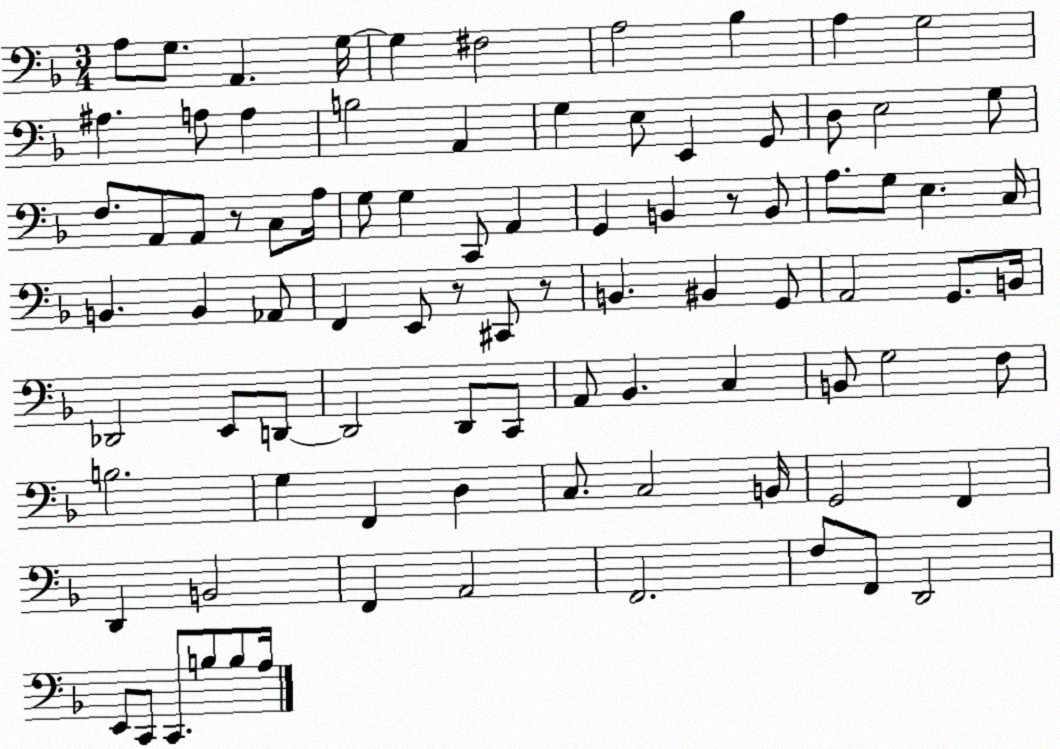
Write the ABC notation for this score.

X:1
T:
M:3/4
L:1/8
K:F clef=bass
A, G,3/2 A,,3 G,/2- | G,2 ^F,4 | A,4 B,2 | A,2 G,4 |
^A,3 =A, =A,2 | =B,4 A,,2 | G,2 E, E,,2 G,, | D, E,4 G, |
F,3/2 A,, A,, z C, A,/2 | G, G,2 C,, A,,2 | G,,2 =B,,2 z =B,, | A,3/2 G, E,3 C,/2 |
=B,,3 =B,,2 _A,, | F,,2 E,, z ^C,, z | =B,,3 ^B,,2 G,, | A,,4 G,,3/2 =B,,/2 |
_D,,4 E,, =D,,- | D,,4 D,, C,, | A,, B,,3 C,2 | =B,, G,4 F, |
=B,6 | G,2 F,,2 D,2 | C,3/2 C,4 =B,,/2 | G,,4 F,,2 |
D,,2 =B,,4 | F,,2 A,,4 | F,,6 | F, F,, D,,4 |
E,, C,, C,,3/2 =B, =B, A,/2 |]